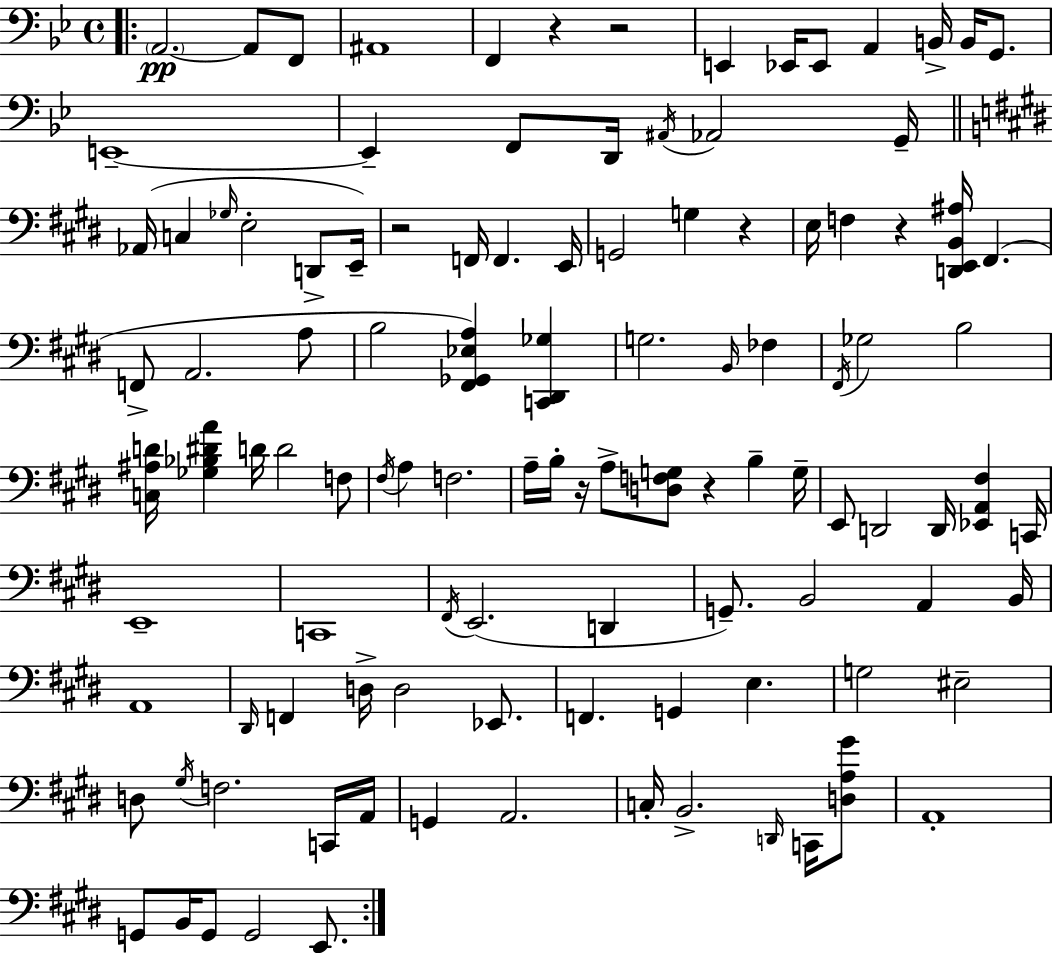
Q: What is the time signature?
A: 4/4